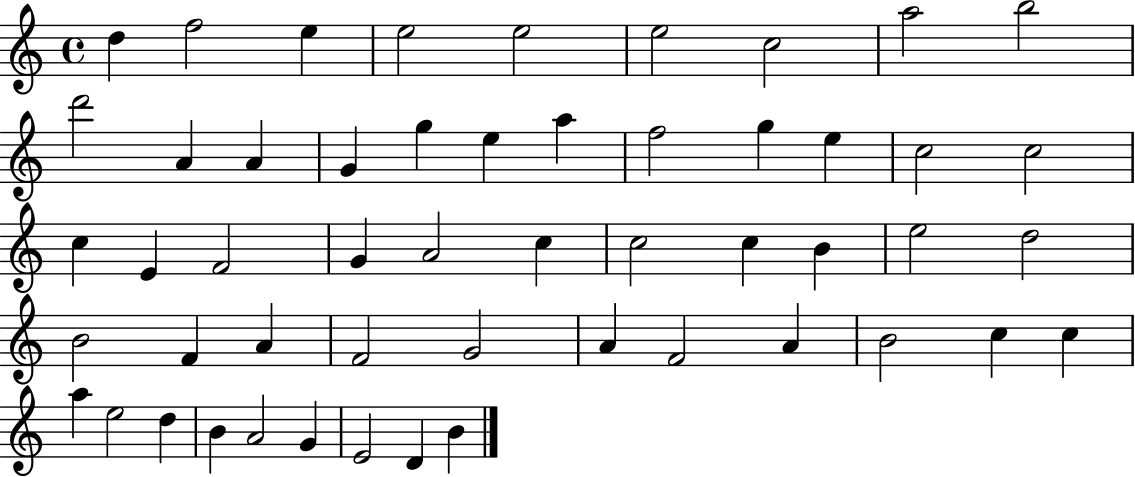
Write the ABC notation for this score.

X:1
T:
M:C
L:1/8
K:C
d2 f4 e2 | e4 e4 | e4 c4 | a4 b4 |
d'4 A2 A2 | G2 g2 e2 a2 | f4 g2 e2 | c4 c4 |
c2 E2 F4 | G2 A4 c2 | c4 c2 B2 | e4 d4 |
B4 F2 A2 | F4 G4 | A2 F4 A2 | B4 c2 c2 |
a2 e4 d2 | B2 A4 G2 | E4 D2 B2 |]